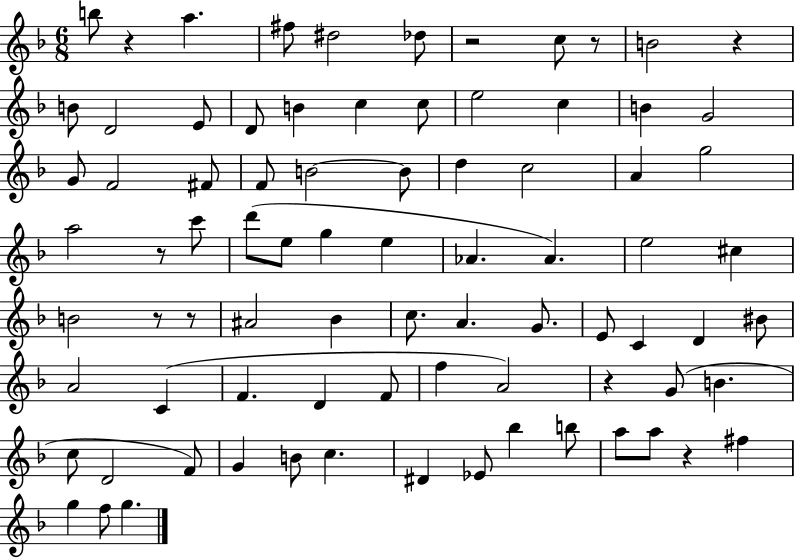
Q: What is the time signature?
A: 6/8